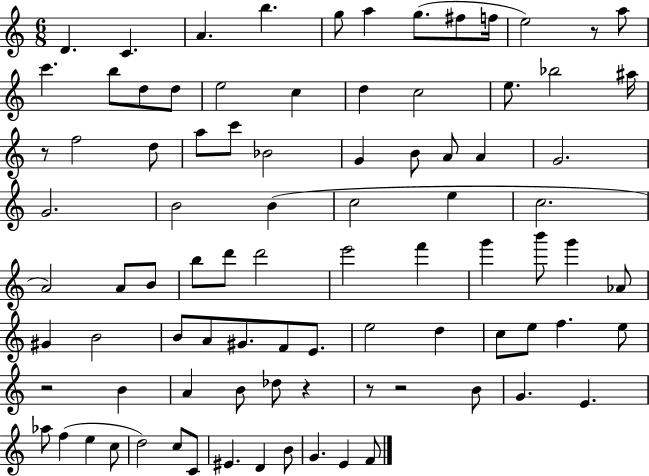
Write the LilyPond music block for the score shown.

{
  \clef treble
  \numericTimeSignature
  \time 6/8
  \key c \major
  d'4. c'4. | a'4. b''4. | g''8 a''4 g''8.( fis''8 f''16 | e''2) r8 a''8 | \break c'''4. b''8 d''8 d''8 | e''2 c''4 | d''4 c''2 | e''8. bes''2 ais''16 | \break r8 f''2 d''8 | a''8 c'''8 bes'2 | g'4 b'8 a'8 a'4 | g'2. | \break g'2. | b'2 b'4( | c''2 e''4 | c''2. | \break a'2) a'8 b'8 | b''8 d'''8 d'''2 | e'''2 f'''4 | g'''4 b'''8 g'''4 aes'8 | \break gis'4 b'2 | b'8 a'8 gis'8. f'8 e'8. | e''2 d''4 | c''8 e''8 f''4. e''8 | \break r2 b'4 | a'4 b'8 des''8 r4 | r8 r2 b'8 | g'4. e'4. | \break aes''8 f''4( e''4 c''8 | d''2) c''8 c'8 | eis'4. d'4 b'8 | g'4. e'4 f'8 | \break \bar "|."
}